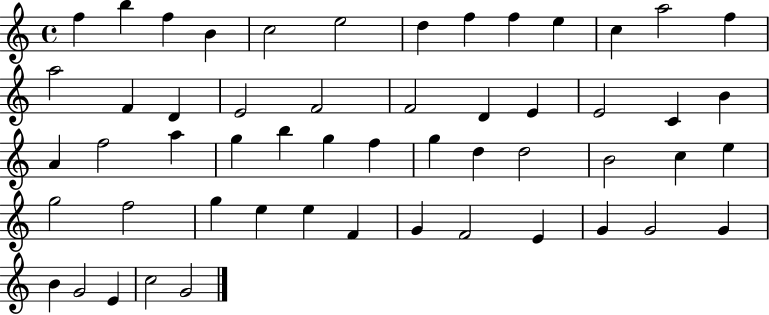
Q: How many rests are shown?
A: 0